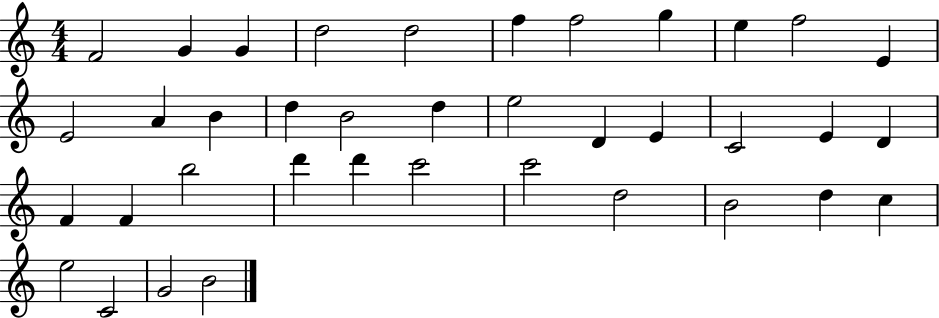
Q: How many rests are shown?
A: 0